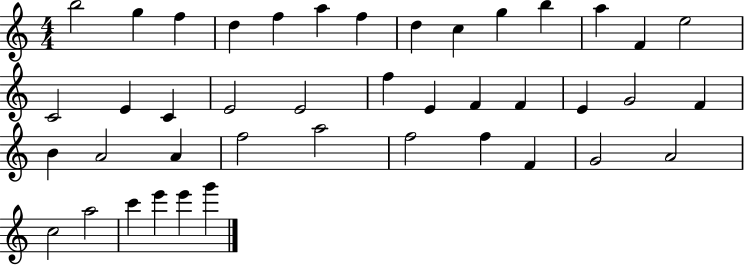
{
  \clef treble
  \numericTimeSignature
  \time 4/4
  \key c \major
  b''2 g''4 f''4 | d''4 f''4 a''4 f''4 | d''4 c''4 g''4 b''4 | a''4 f'4 e''2 | \break c'2 e'4 c'4 | e'2 e'2 | f''4 e'4 f'4 f'4 | e'4 g'2 f'4 | \break b'4 a'2 a'4 | f''2 a''2 | f''2 f''4 f'4 | g'2 a'2 | \break c''2 a''2 | c'''4 e'''4 e'''4 g'''4 | \bar "|."
}